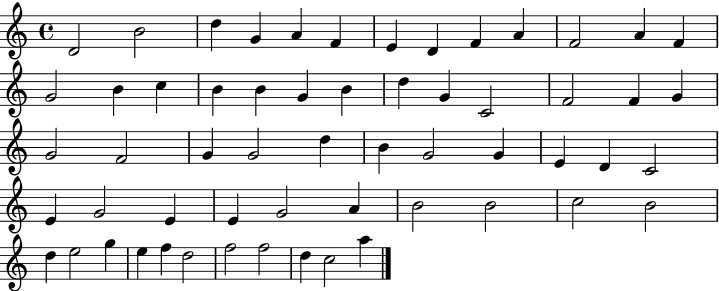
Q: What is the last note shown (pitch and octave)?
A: A5